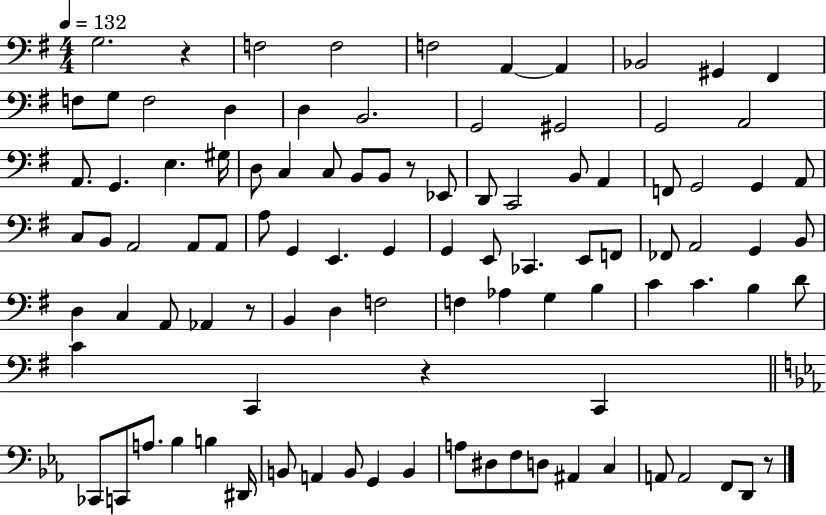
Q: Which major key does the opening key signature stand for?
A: G major